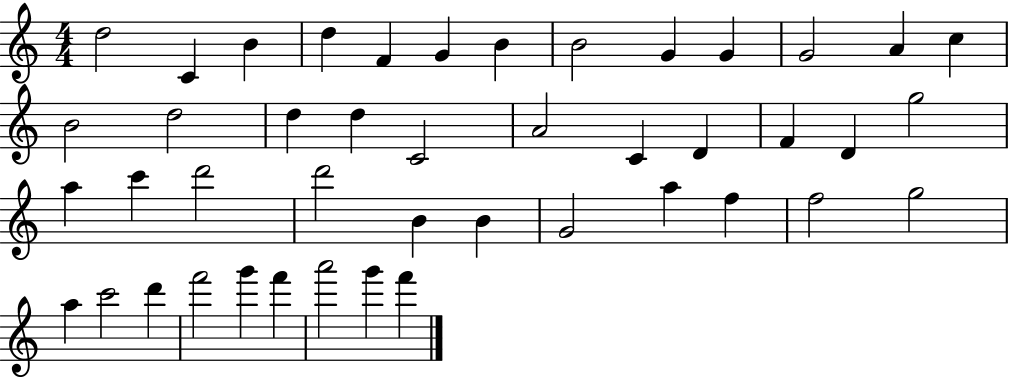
X:1
T:
M:4/4
L:1/8
K:C
d4 C2 B2 | d2 F2 G2 B2 | B4 G2 G2 | G4 A2 c2 |
B4 d4 | d2 d2 C4 | A4 C2 D2 | F2 D2 g4 |
a2 c'2 d'4 | d'4 B2 B2 | G4 a2 f2 | f4 g4 |
a2 c'4 d'2 | f'4 g'2 f'2 | a'4 g'2 f'2 |]